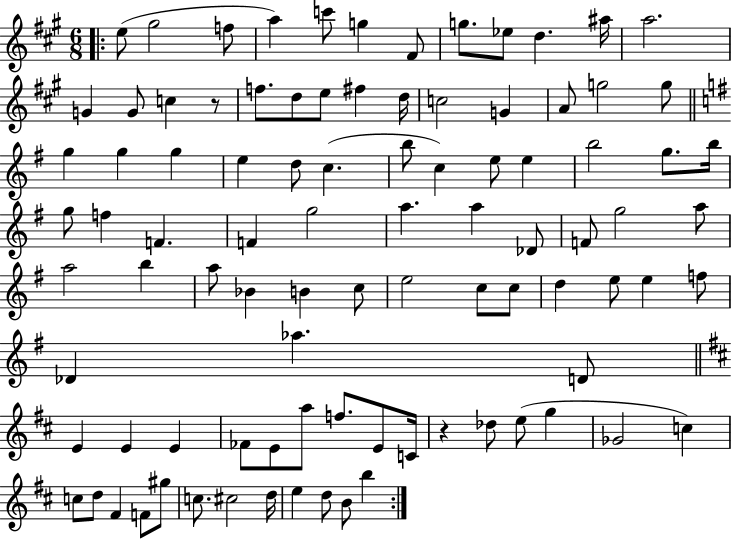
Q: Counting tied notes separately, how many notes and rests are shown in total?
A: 93